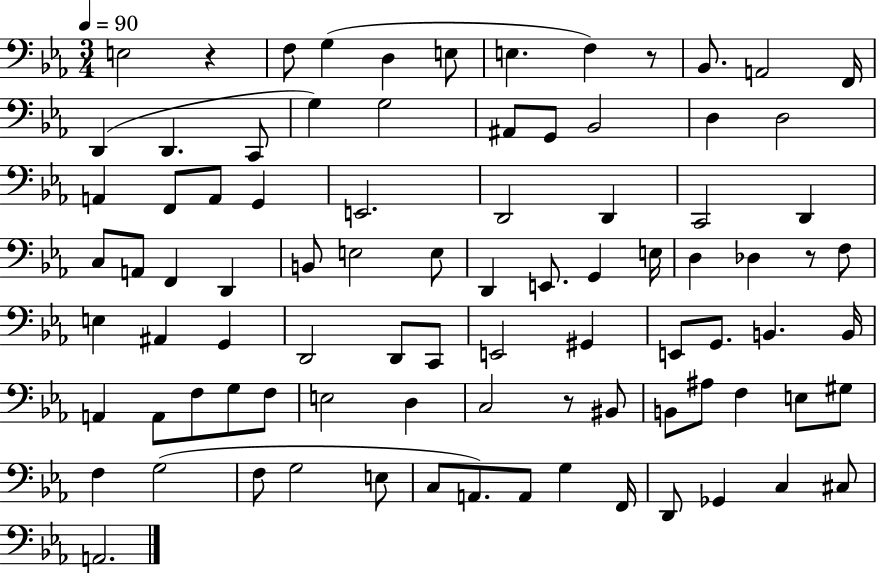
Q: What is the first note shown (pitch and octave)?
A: E3